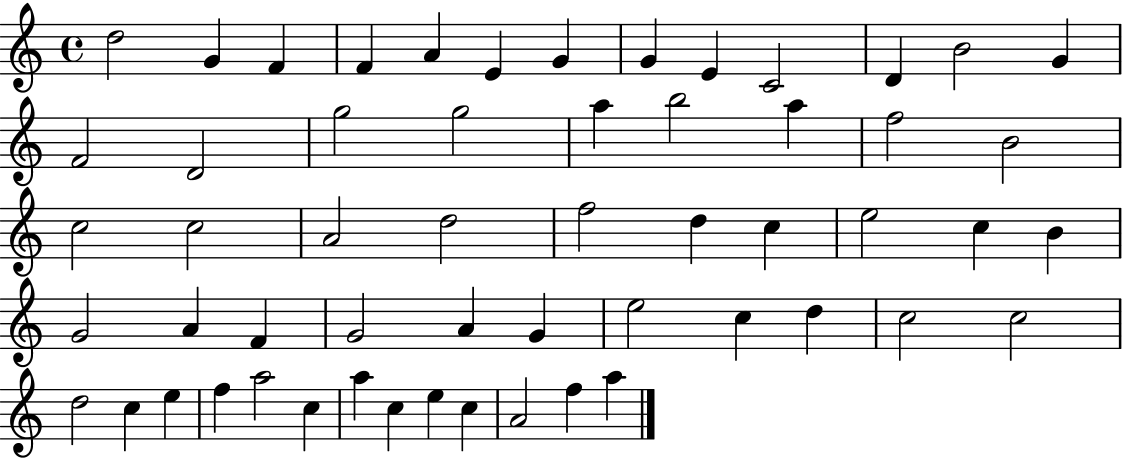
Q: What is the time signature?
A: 4/4